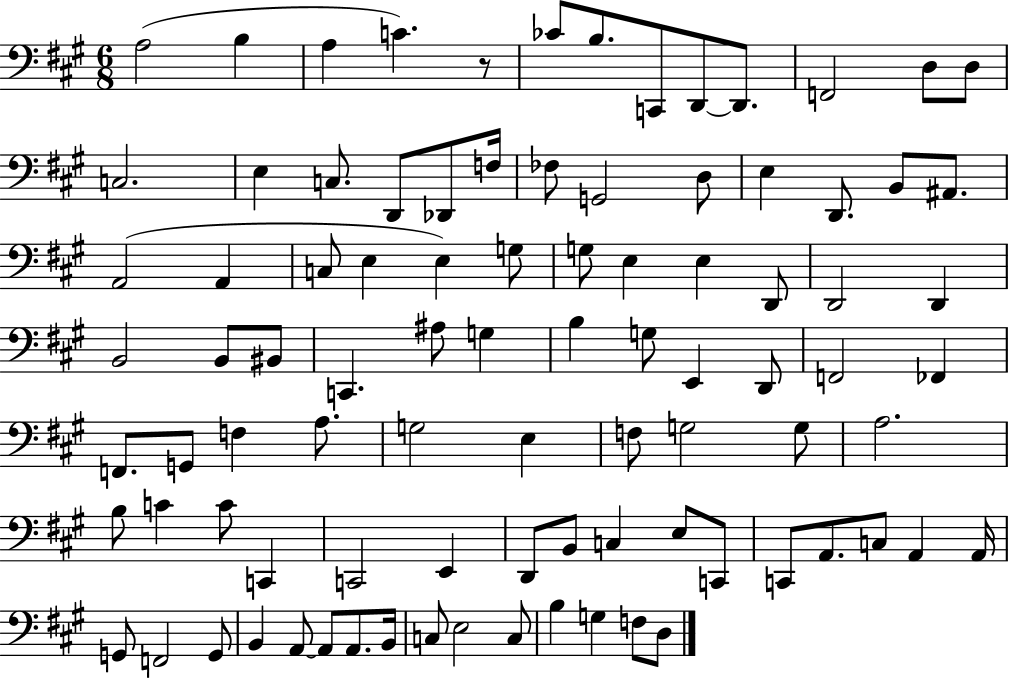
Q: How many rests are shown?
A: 1